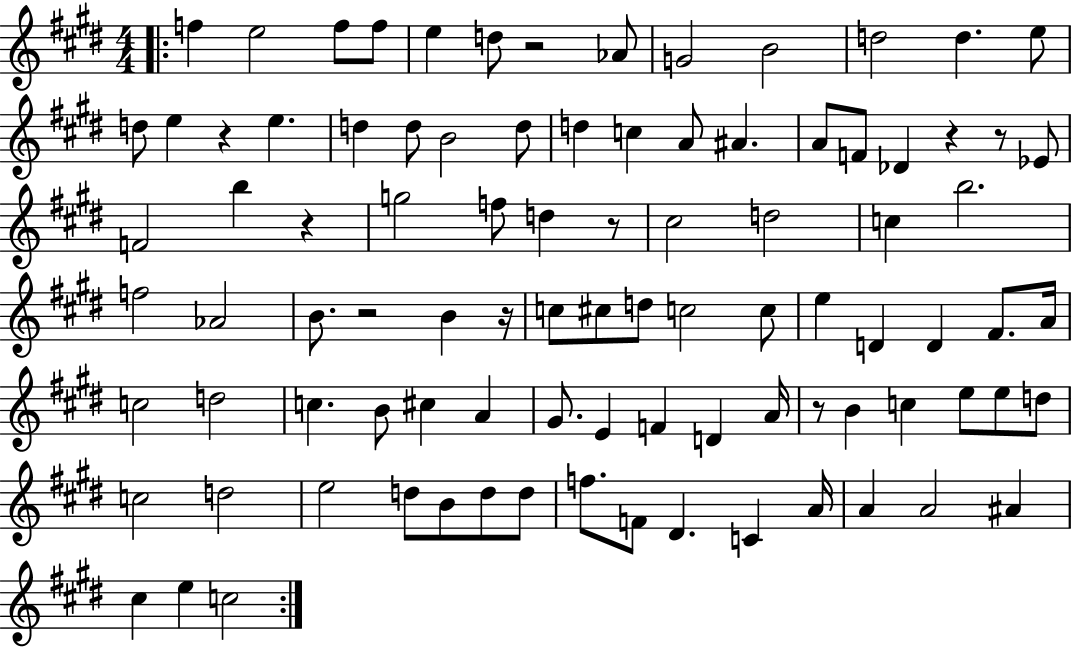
F5/q E5/h F5/e F5/e E5/q D5/e R/h Ab4/e G4/h B4/h D5/h D5/q. E5/e D5/e E5/q R/q E5/q. D5/q D5/e B4/h D5/e D5/q C5/q A4/e A#4/q. A4/e F4/e Db4/q R/q R/e Eb4/e F4/h B5/q R/q G5/h F5/e D5/q R/e C#5/h D5/h C5/q B5/h. F5/h Ab4/h B4/e. R/h B4/q R/s C5/e C#5/e D5/e C5/h C5/e E5/q D4/q D4/q F#4/e. A4/s C5/h D5/h C5/q. B4/e C#5/q A4/q G#4/e. E4/q F4/q D4/q A4/s R/e B4/q C5/q E5/e E5/e D5/e C5/h D5/h E5/h D5/e B4/e D5/e D5/e F5/e. F4/e D#4/q. C4/q A4/s A4/q A4/h A#4/q C#5/q E5/q C5/h